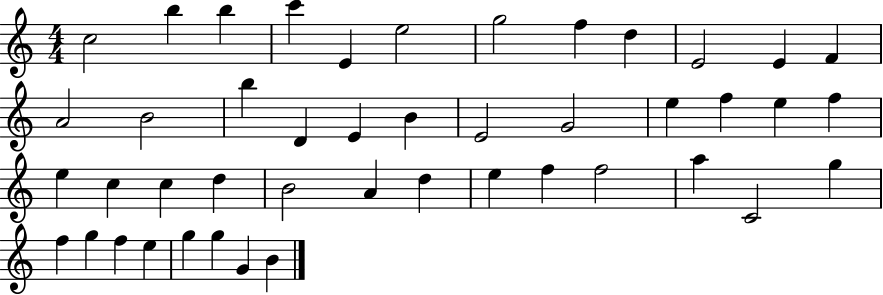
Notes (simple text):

C5/h B5/q B5/q C6/q E4/q E5/h G5/h F5/q D5/q E4/h E4/q F4/q A4/h B4/h B5/q D4/q E4/q B4/q E4/h G4/h E5/q F5/q E5/q F5/q E5/q C5/q C5/q D5/q B4/h A4/q D5/q E5/q F5/q F5/h A5/q C4/h G5/q F5/q G5/q F5/q E5/q G5/q G5/q G4/q B4/q